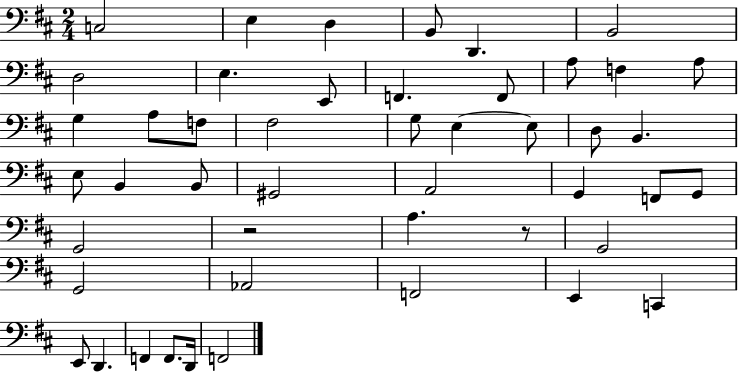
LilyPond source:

{
  \clef bass
  \numericTimeSignature
  \time 2/4
  \key d \major
  c2 | e4 d4 | b,8 d,4. | b,2 | \break d2 | e4. e,8 | f,4. f,8 | a8 f4 a8 | \break g4 a8 f8 | fis2 | g8 e4~ e8 | d8 b,4. | \break e8 b,4 b,8 | gis,2 | a,2 | g,4 f,8 g,8 | \break g,2 | r2 | a4. r8 | g,2 | \break g,2 | aes,2 | f,2 | e,4 c,4 | \break e,8 d,4. | f,4 f,8. d,16 | f,2 | \bar "|."
}